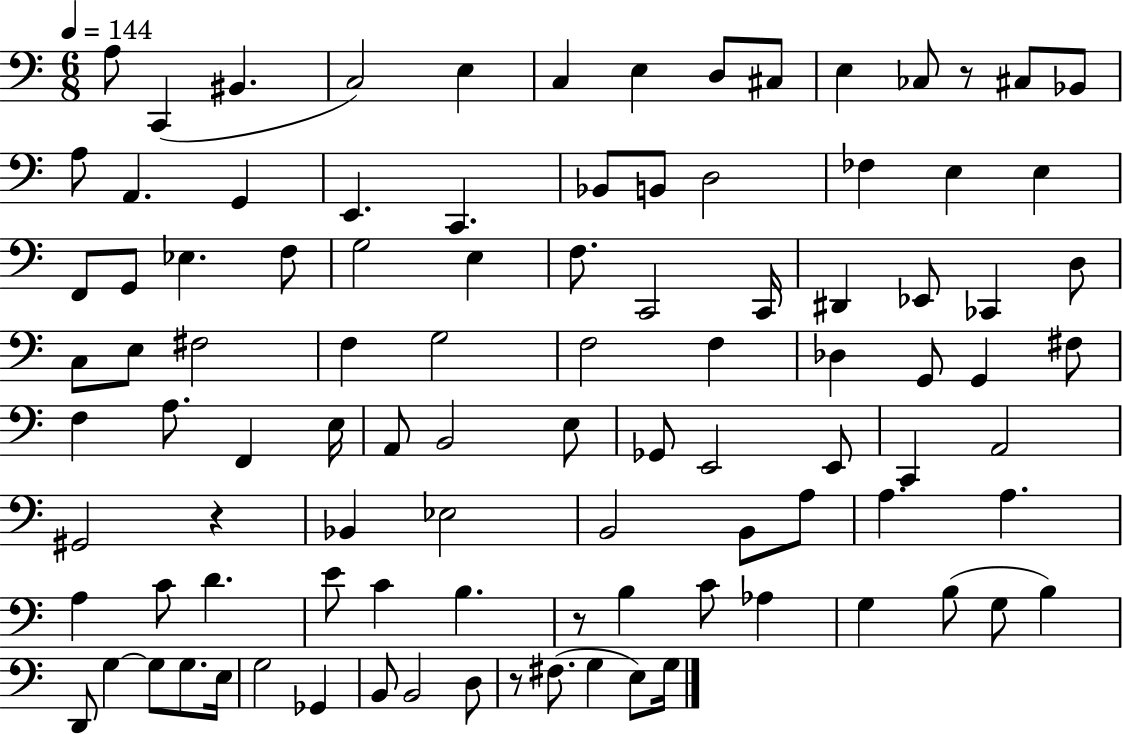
X:1
T:
M:6/8
L:1/8
Q:1/4=144
K:C clef=bass
A, (C,,2 ^B,,3 | C,4) E,2 | C,2 E,2 D, ^C, | E,2 _C, z ^C, _B,, |
A, A,,3 G,,2 | E,,3 C,,3 | _B,, =B,, D,4 | _F,2 E,2 E,2 |
F,, G,, _E,3 F, | G,4 E,2 | F,3/2 C,,4 C,,/2 | ^D,,2 _E,, _C,,2 =D, |
C, E, ^F,4 | F,2 G,4 | F,4 F,2 | _D,2 G,, G,,2 ^F, |
F,2 A,3/2 F,,2 E,/2 | A,, B,,4 E, | _G,, E,,4 E,, | C,,2 A,,4 |
^G,,4 z2 | _B,,2 _E,4 | B,,4 B,, A, | A,3 A,3 |
A,2 C D3 | E C2 B,3 | z B,2 C _A,2 | G,2 (B, G, B,2) |
D,, G,2- G, G,3/2 E,/2 | G,4 _G,,2 | B,, B,,4 D, | z (^F,3/2 G,2 E,) G,/2 |]